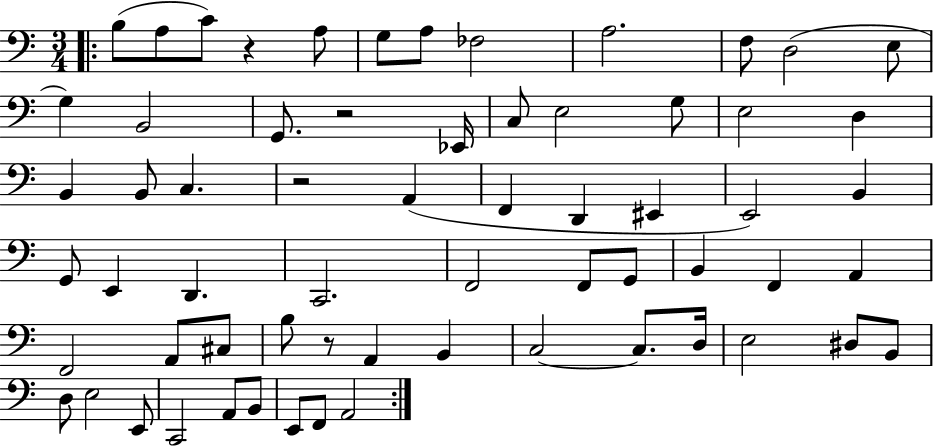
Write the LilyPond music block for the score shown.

{
  \clef bass
  \numericTimeSignature
  \time 3/4
  \key c \major
  \repeat volta 2 { \bar ".|:" b8( a8 c'8) r4 a8 | g8 a8 fes2 | a2. | f8 d2( e8 | \break g4) b,2 | g,8. r2 ees,16 | c8 e2 g8 | e2 d4 | \break b,4 b,8 c4. | r2 a,4( | f,4 d,4 eis,4 | e,2) b,4 | \break g,8 e,4 d,4. | c,2. | f,2 f,8 g,8 | b,4 f,4 a,4 | \break f,2 a,8 cis8 | b8 r8 a,4 b,4 | c2~ c8. d16 | e2 dis8 b,8 | \break d8 e2 e,8 | c,2 a,8 b,8 | e,8 f,8 a,2 | }
}